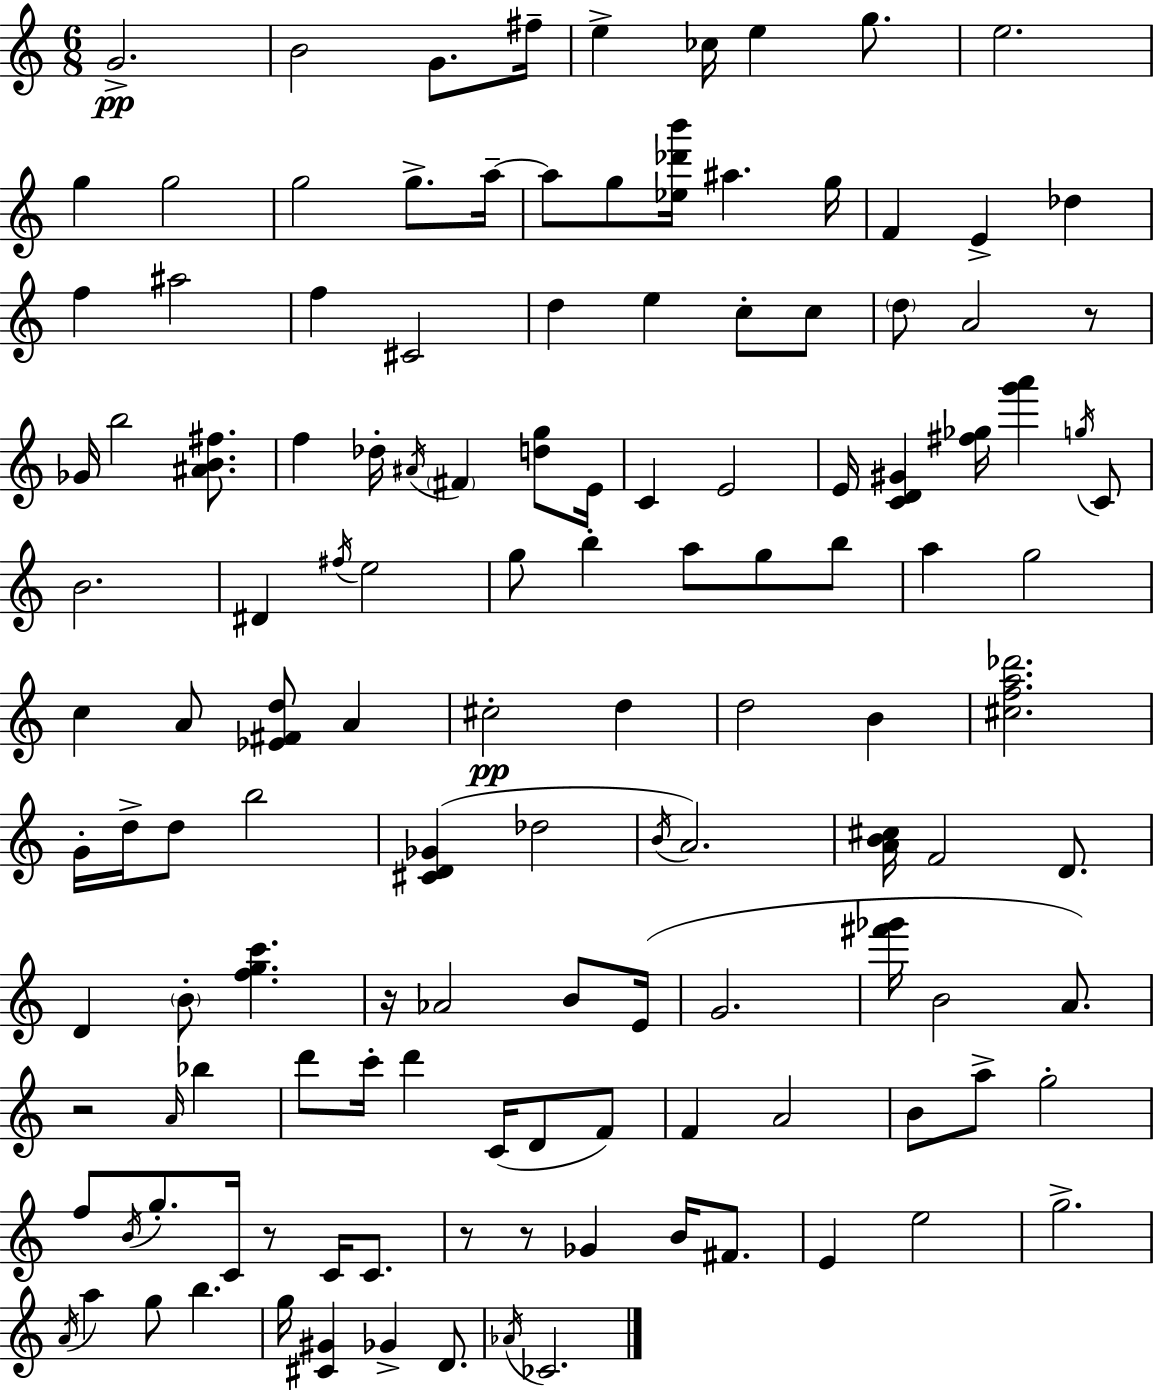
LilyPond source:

{
  \clef treble
  \numericTimeSignature
  \time 6/8
  \key c \major
  g'2.->\pp | b'2 g'8. fis''16-- | e''4-> ces''16 e''4 g''8. | e''2. | \break g''4 g''2 | g''2 g''8.-> a''16--~ | a''8 g''8 <ees'' des''' b'''>16 ais''4. g''16 | f'4 e'4-> des''4 | \break f''4 ais''2 | f''4 cis'2 | d''4 e''4 c''8-. c''8 | \parenthesize d''8 a'2 r8 | \break ges'16 b''2 <ais' b' fis''>8. | f''4 des''16-. \acciaccatura { ais'16 } \parenthesize fis'4 <d'' g''>8 e'16 | c'4 e'2 | e'16 <c' d' gis'>4 <fis'' ges''>16 <g''' a'''>4 \acciaccatura { g''16 } c'8 | \break b'2. | dis'4 \acciaccatura { fis''16 } e''2 | g''8 b''4-. a''8 g''8 b''8 | a''4 g''2 | \break c''4 a'8 <ees' fis' d''>8 a'4 | cis''2-.\pp d''4 | d''2 b'4 | <cis'' f'' a'' des'''>2. | \break g'16-. d''16-> d''8 b''2 | <cis' d' ges'>4( des''2 | \acciaccatura { b'16 }) a'2. | <a' b' cis''>16 f'2 d'8. | \break d'4 \parenthesize b'8-. <f'' g'' c'''>4. | r16 aes'2 b'8 e'16( | g'2. | <fis''' ges'''>16 b'2 a'8.) | \break r2 \grace { a'16 } bes''4 | d'''8 c'''16-. d'''4 c'16( d'8 f'8) | f'4 a'2 | b'8 a''8-> g''2-. | \break f''8 \acciaccatura { b'16 } g''8.-. c'16 r8 c'16 c'8. | r8 r8 ges'4 b'16 fis'8. | e'4 e''2 | g''2.-> | \break \acciaccatura { a'16 } a''4 g''8 b''4. | g''16 <cis' gis'>4 ges'4-> d'8. | \acciaccatura { aes'16 } ces'2. | \bar "|."
}